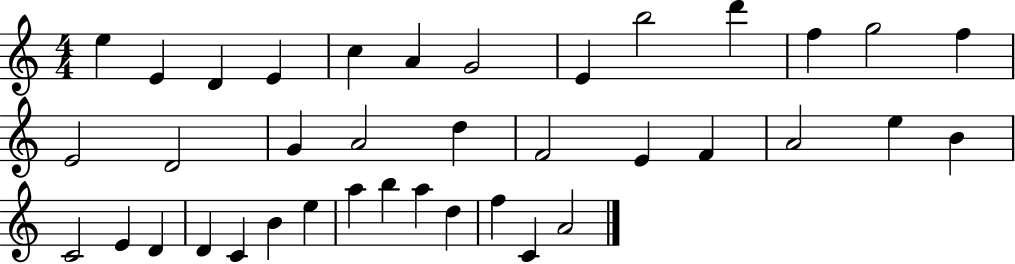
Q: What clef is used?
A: treble